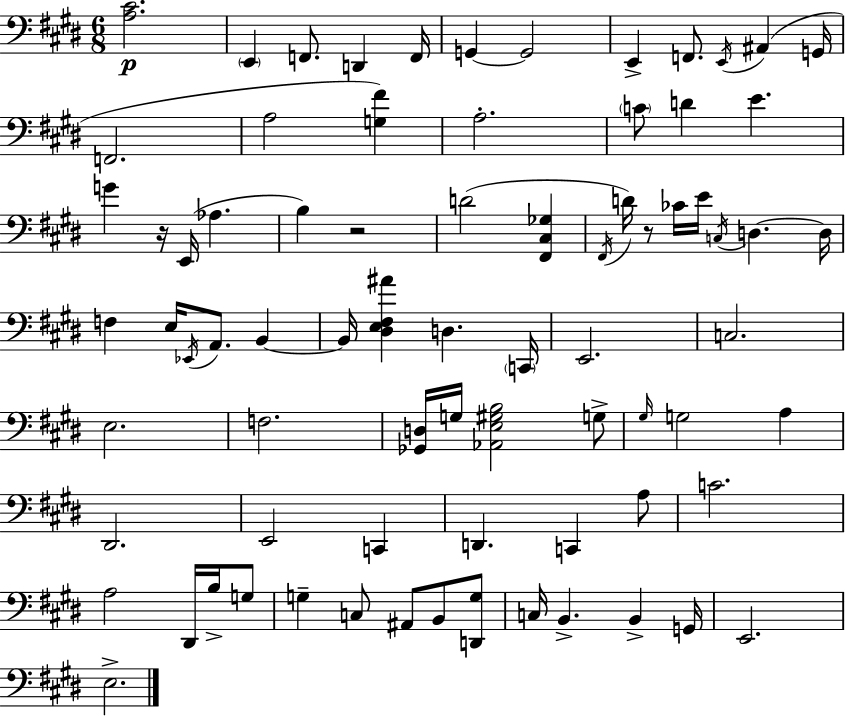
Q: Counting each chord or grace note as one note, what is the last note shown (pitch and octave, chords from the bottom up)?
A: E3